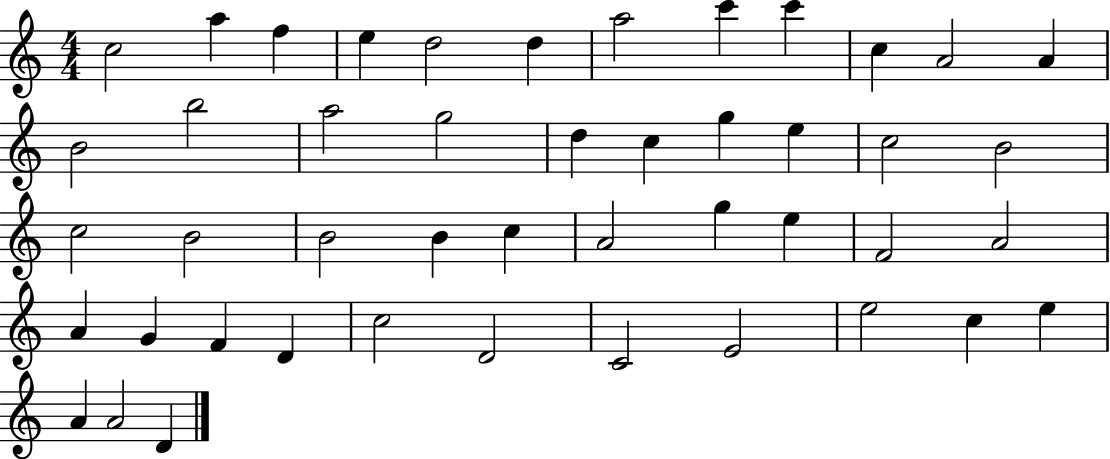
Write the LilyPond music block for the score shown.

{
  \clef treble
  \numericTimeSignature
  \time 4/4
  \key c \major
  c''2 a''4 f''4 | e''4 d''2 d''4 | a''2 c'''4 c'''4 | c''4 a'2 a'4 | \break b'2 b''2 | a''2 g''2 | d''4 c''4 g''4 e''4 | c''2 b'2 | \break c''2 b'2 | b'2 b'4 c''4 | a'2 g''4 e''4 | f'2 a'2 | \break a'4 g'4 f'4 d'4 | c''2 d'2 | c'2 e'2 | e''2 c''4 e''4 | \break a'4 a'2 d'4 | \bar "|."
}